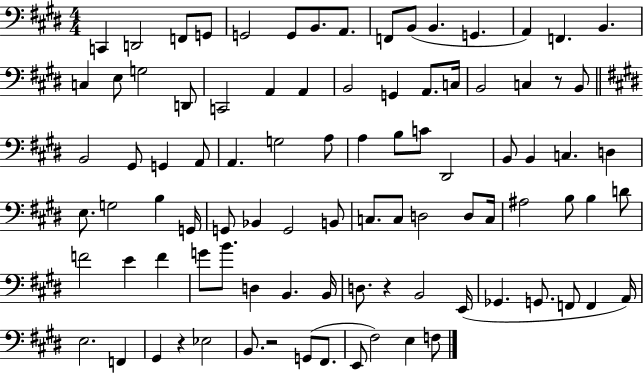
{
  \clef bass
  \numericTimeSignature
  \time 4/4
  \key e \major
  c,4 d,2 f,8 g,8 | g,2 g,8 b,8. a,8. | f,8 b,8( b,4. g,4. | a,4) f,4. b,4. | \break c4 e8 g2 d,8 | c,2 a,4 a,4 | b,2 g,4 a,8. c16 | b,2 c4 r8 b,8 | \break \bar "||" \break \key e \major b,2 gis,8 g,4 a,8 | a,4. g2 a8 | a4 b8 c'8 dis,2 | b,8 b,4 c4. d4 | \break e8. g2 b4 g,16 | g,8 bes,4 g,2 b,8 | c8. c8 d2 d8 c16 | ais2 b8 b4 d'8 | \break f'2 e'4 f'4 | g'8 b'8. d4 b,4. b,16 | d8. r4 b,2 e,16( | ges,4. g,8. f,8 f,4 a,16) | \break e2. f,4 | gis,4 r4 ees2 | b,8. r2 g,8( fis,8. | e,8 fis2) e4 f8 | \break \bar "|."
}